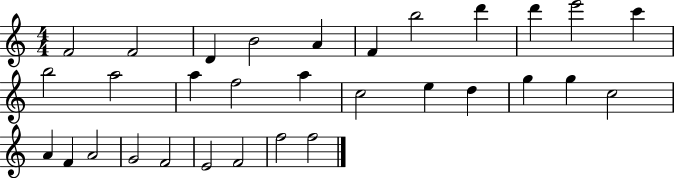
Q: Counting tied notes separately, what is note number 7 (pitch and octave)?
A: B5